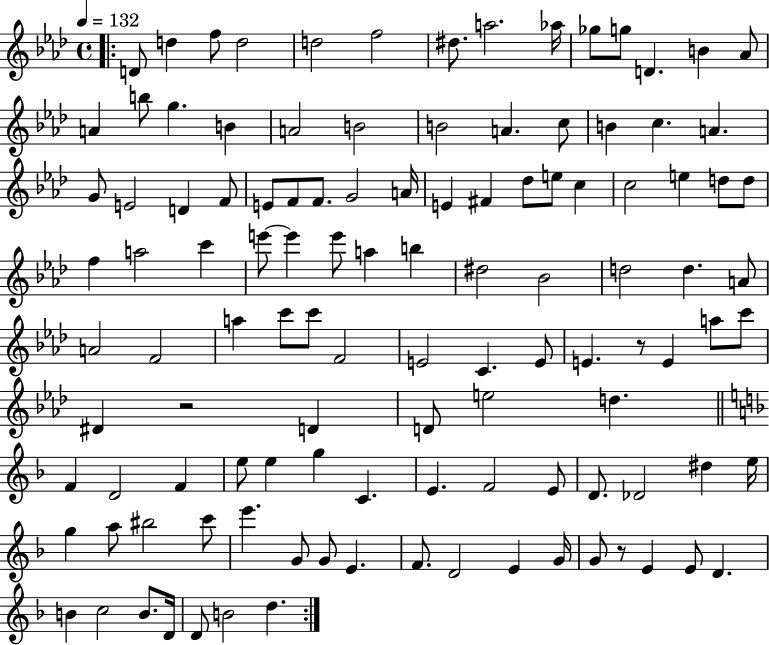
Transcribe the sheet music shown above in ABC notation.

X:1
T:
M:C
L:1/8
Q:1/4=132
K:Ab
|: =D =d2 f =d4 | =d4 f4 | ^d3/2 =a6 _a/2 | _g =g =D3 =B2 A |
=A2 =b g3 =B2 | =A4 =B4 | =B4 =A3 c | =B2 c3 =A3 |
G =E4 =D2 F | =E F F3/2 G4 =A/2 | =E2 ^F2 d =e c2 | c4 =e2 =d =d |
f2 =a4 c'2 | =e'- =e'2 =e' =a2 =b2 | ^d4 B4 | =d4 =d3 =A |
=A4 F4 | =a2 c' c' F4 | =E4 C3 =E | =E3 z =E2 =a c' |
^D2 z4 =D2 | =D =e4 =d3 ||
K:Dm
F2 D4 F2 | e e2 g2 C3 | E3 F4 E | D3/2 _D4 ^d2 e/2 |
g2 a ^b4 c' | e'3 G G E3 | F3/2 D4 E2 G/2 | G z E2 E D3 |
=B2 c4 =B3/2 D/2 | D =B4 d3 :|